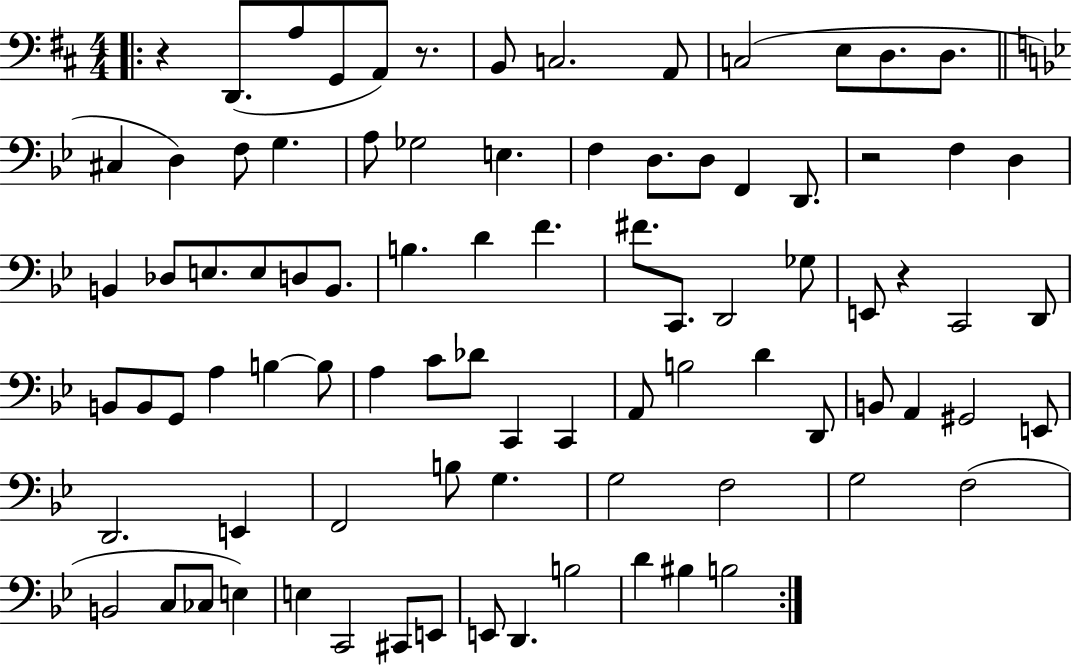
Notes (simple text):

R/q D2/e. A3/e G2/e A2/e R/e. B2/e C3/h. A2/e C3/h E3/e D3/e. D3/e. C#3/q D3/q F3/e G3/q. A3/e Gb3/h E3/q. F3/q D3/e. D3/e F2/q D2/e. R/h F3/q D3/q B2/q Db3/e E3/e. E3/e D3/e B2/e. B3/q. D4/q F4/q. F#4/e. C2/e. D2/h Gb3/e E2/e R/q C2/h D2/e B2/e B2/e G2/e A3/q B3/q B3/e A3/q C4/e Db4/e C2/q C2/q A2/e B3/h D4/q D2/e B2/e A2/q G#2/h E2/e D2/h. E2/q F2/h B3/e G3/q. G3/h F3/h G3/h F3/h B2/h C3/e Cb3/e E3/q E3/q C2/h C#2/e E2/e E2/e D2/q. B3/h D4/q B#3/q B3/h